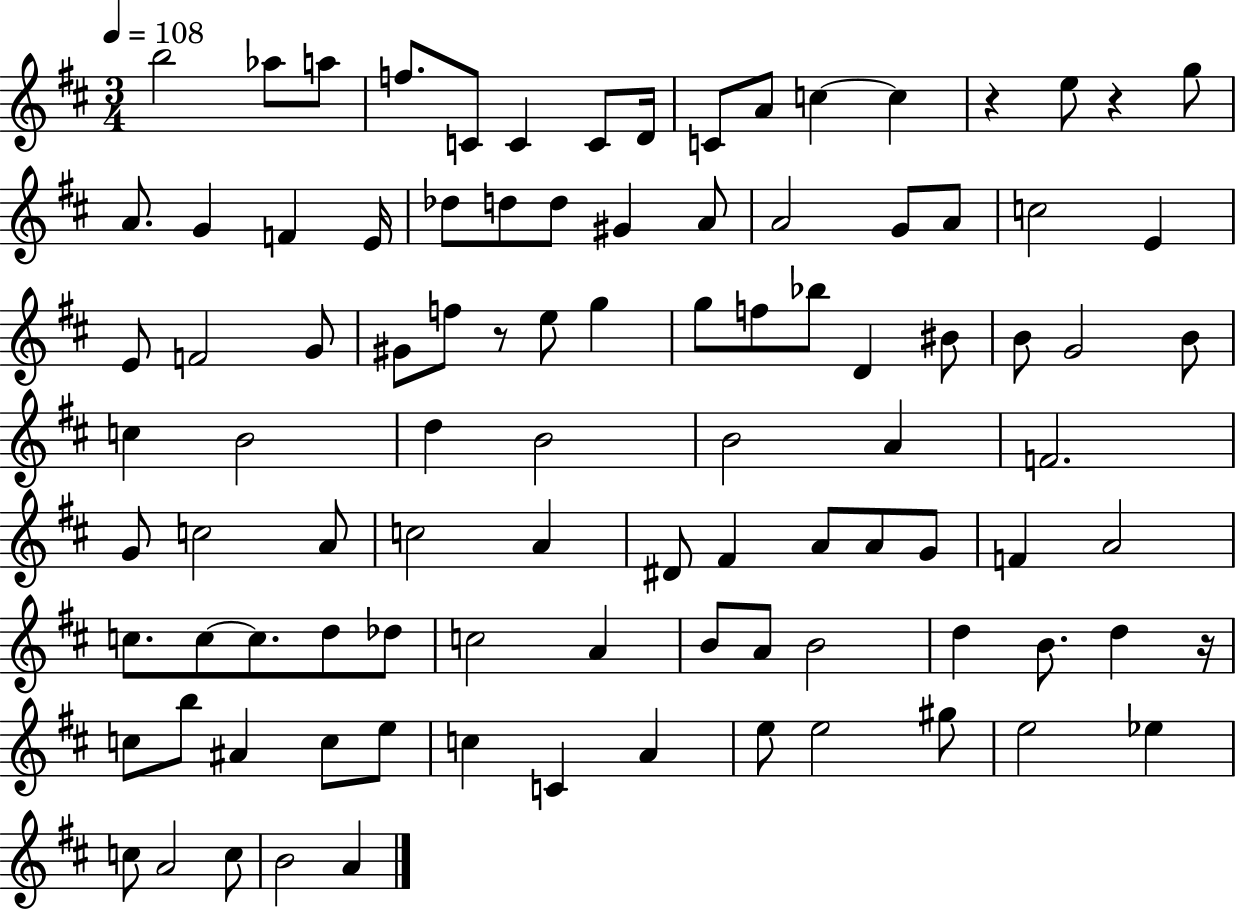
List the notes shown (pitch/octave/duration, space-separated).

B5/h Ab5/e A5/e F5/e. C4/e C4/q C4/e D4/s C4/e A4/e C5/q C5/q R/q E5/e R/q G5/e A4/e. G4/q F4/q E4/s Db5/e D5/e D5/e G#4/q A4/e A4/h G4/e A4/e C5/h E4/q E4/e F4/h G4/e G#4/e F5/e R/e E5/e G5/q G5/e F5/e Bb5/e D4/q B#4/e B4/e G4/h B4/e C5/q B4/h D5/q B4/h B4/h A4/q F4/h. G4/e C5/h A4/e C5/h A4/q D#4/e F#4/q A4/e A4/e G4/e F4/q A4/h C5/e. C5/e C5/e. D5/e Db5/e C5/h A4/q B4/e A4/e B4/h D5/q B4/e. D5/q R/s C5/e B5/e A#4/q C5/e E5/e C5/q C4/q A4/q E5/e E5/h G#5/e E5/h Eb5/q C5/e A4/h C5/e B4/h A4/q